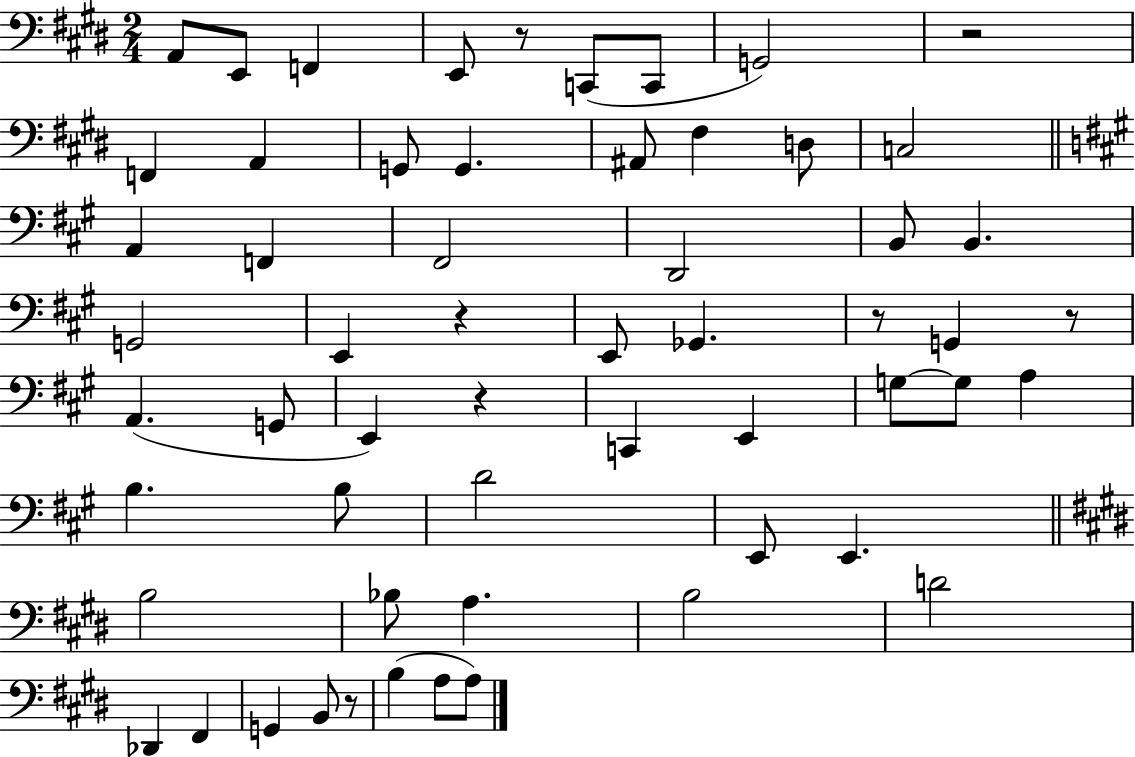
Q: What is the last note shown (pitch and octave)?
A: A3